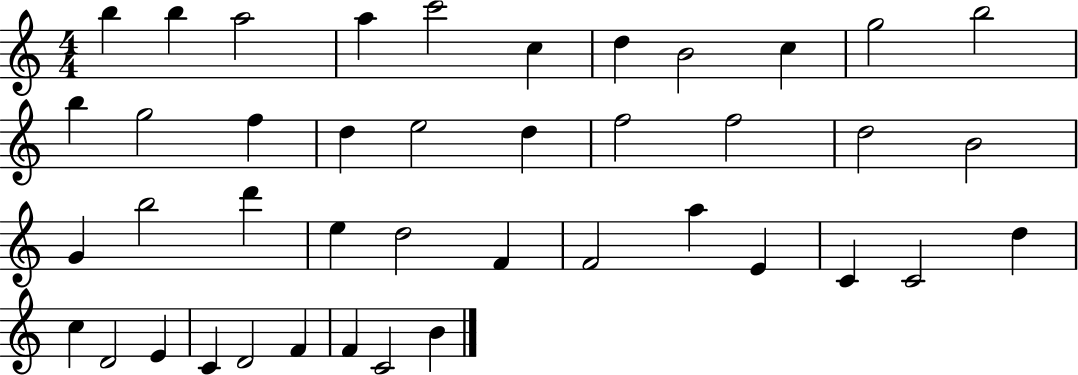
X:1
T:
M:4/4
L:1/8
K:C
b2 b2 a4 | a2 c'4 c2 | d2 B4 c2 | g4 b4 |
b2 g4 f2 | d2 e4 d2 | f4 f4 | d4 B4 |
G2 b4 d'2 | e2 d4 F2 | F4 a2 E2 | C2 C4 d2 |
c2 D4 E2 | C2 D4 F2 | F2 C4 B2 |]